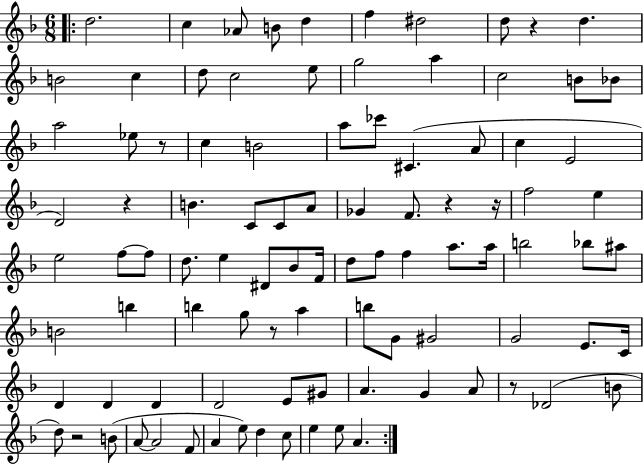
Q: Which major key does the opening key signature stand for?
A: F major